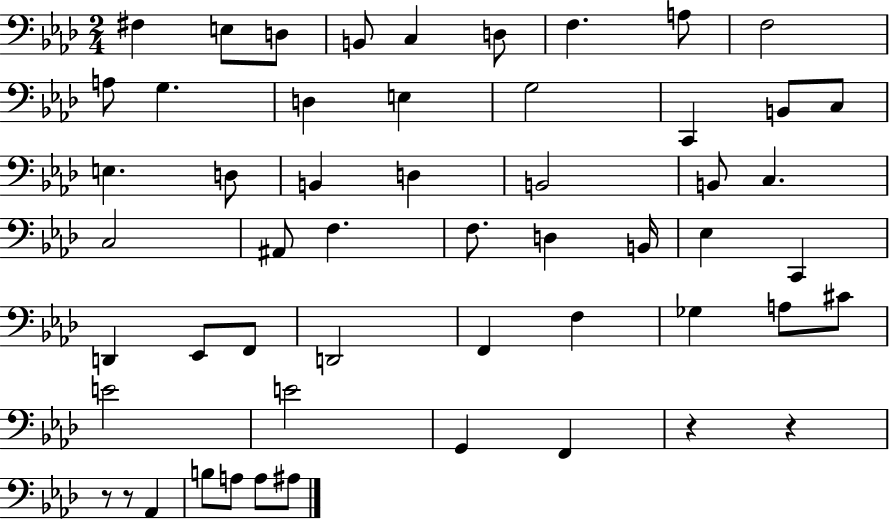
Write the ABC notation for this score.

X:1
T:
M:2/4
L:1/8
K:Ab clef=bass
^F,2 =E, =D, | =B,, C,2 =D, | F,3 =A, | F,4 |
=A, G,3 | =D,2 =E,2 | G,4 | C,,2 =B,, C, |
=E,3 =D, | =B,,2 =D,2 | =B,,4 | =B,, C,3 |
C,4 | ^A,, F,3 | F,3/2 =D,2 =B,,/2 | E,2 C,,2 |
=D,,2 E,, F,, | =D,,4 | F,,2 F,2 | _G,2 =A, ^C |
=E4 | =E4 | G,,2 F,,2 | z2 z2 |
z z A,,2 | =B, =A, =A, ^A, |]